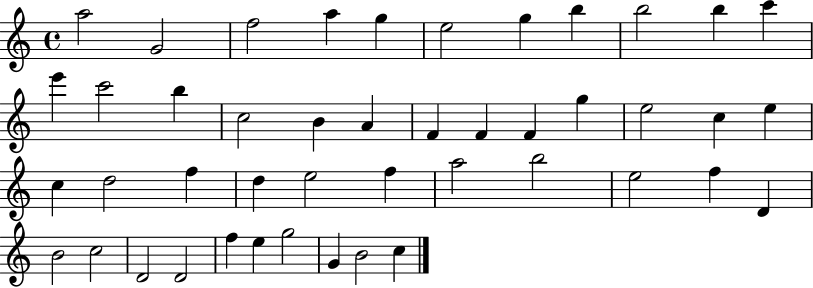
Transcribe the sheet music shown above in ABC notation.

X:1
T:
M:C
L:1/8
K:C
a4 G4 | f4 a2 g2 | e4 g2 b2 | b4 b2 c'2 |
e'2 c'4 b2 | c4 B2 A2 | F2 F2 F2 g2 | e4 c2 e2 |
c2 d4 f2 | d2 e4 f2 | a4 b4 | e4 f2 D2 |
B4 c4 | D4 D4 | f2 e2 g4 | G2 B4 c2 |]